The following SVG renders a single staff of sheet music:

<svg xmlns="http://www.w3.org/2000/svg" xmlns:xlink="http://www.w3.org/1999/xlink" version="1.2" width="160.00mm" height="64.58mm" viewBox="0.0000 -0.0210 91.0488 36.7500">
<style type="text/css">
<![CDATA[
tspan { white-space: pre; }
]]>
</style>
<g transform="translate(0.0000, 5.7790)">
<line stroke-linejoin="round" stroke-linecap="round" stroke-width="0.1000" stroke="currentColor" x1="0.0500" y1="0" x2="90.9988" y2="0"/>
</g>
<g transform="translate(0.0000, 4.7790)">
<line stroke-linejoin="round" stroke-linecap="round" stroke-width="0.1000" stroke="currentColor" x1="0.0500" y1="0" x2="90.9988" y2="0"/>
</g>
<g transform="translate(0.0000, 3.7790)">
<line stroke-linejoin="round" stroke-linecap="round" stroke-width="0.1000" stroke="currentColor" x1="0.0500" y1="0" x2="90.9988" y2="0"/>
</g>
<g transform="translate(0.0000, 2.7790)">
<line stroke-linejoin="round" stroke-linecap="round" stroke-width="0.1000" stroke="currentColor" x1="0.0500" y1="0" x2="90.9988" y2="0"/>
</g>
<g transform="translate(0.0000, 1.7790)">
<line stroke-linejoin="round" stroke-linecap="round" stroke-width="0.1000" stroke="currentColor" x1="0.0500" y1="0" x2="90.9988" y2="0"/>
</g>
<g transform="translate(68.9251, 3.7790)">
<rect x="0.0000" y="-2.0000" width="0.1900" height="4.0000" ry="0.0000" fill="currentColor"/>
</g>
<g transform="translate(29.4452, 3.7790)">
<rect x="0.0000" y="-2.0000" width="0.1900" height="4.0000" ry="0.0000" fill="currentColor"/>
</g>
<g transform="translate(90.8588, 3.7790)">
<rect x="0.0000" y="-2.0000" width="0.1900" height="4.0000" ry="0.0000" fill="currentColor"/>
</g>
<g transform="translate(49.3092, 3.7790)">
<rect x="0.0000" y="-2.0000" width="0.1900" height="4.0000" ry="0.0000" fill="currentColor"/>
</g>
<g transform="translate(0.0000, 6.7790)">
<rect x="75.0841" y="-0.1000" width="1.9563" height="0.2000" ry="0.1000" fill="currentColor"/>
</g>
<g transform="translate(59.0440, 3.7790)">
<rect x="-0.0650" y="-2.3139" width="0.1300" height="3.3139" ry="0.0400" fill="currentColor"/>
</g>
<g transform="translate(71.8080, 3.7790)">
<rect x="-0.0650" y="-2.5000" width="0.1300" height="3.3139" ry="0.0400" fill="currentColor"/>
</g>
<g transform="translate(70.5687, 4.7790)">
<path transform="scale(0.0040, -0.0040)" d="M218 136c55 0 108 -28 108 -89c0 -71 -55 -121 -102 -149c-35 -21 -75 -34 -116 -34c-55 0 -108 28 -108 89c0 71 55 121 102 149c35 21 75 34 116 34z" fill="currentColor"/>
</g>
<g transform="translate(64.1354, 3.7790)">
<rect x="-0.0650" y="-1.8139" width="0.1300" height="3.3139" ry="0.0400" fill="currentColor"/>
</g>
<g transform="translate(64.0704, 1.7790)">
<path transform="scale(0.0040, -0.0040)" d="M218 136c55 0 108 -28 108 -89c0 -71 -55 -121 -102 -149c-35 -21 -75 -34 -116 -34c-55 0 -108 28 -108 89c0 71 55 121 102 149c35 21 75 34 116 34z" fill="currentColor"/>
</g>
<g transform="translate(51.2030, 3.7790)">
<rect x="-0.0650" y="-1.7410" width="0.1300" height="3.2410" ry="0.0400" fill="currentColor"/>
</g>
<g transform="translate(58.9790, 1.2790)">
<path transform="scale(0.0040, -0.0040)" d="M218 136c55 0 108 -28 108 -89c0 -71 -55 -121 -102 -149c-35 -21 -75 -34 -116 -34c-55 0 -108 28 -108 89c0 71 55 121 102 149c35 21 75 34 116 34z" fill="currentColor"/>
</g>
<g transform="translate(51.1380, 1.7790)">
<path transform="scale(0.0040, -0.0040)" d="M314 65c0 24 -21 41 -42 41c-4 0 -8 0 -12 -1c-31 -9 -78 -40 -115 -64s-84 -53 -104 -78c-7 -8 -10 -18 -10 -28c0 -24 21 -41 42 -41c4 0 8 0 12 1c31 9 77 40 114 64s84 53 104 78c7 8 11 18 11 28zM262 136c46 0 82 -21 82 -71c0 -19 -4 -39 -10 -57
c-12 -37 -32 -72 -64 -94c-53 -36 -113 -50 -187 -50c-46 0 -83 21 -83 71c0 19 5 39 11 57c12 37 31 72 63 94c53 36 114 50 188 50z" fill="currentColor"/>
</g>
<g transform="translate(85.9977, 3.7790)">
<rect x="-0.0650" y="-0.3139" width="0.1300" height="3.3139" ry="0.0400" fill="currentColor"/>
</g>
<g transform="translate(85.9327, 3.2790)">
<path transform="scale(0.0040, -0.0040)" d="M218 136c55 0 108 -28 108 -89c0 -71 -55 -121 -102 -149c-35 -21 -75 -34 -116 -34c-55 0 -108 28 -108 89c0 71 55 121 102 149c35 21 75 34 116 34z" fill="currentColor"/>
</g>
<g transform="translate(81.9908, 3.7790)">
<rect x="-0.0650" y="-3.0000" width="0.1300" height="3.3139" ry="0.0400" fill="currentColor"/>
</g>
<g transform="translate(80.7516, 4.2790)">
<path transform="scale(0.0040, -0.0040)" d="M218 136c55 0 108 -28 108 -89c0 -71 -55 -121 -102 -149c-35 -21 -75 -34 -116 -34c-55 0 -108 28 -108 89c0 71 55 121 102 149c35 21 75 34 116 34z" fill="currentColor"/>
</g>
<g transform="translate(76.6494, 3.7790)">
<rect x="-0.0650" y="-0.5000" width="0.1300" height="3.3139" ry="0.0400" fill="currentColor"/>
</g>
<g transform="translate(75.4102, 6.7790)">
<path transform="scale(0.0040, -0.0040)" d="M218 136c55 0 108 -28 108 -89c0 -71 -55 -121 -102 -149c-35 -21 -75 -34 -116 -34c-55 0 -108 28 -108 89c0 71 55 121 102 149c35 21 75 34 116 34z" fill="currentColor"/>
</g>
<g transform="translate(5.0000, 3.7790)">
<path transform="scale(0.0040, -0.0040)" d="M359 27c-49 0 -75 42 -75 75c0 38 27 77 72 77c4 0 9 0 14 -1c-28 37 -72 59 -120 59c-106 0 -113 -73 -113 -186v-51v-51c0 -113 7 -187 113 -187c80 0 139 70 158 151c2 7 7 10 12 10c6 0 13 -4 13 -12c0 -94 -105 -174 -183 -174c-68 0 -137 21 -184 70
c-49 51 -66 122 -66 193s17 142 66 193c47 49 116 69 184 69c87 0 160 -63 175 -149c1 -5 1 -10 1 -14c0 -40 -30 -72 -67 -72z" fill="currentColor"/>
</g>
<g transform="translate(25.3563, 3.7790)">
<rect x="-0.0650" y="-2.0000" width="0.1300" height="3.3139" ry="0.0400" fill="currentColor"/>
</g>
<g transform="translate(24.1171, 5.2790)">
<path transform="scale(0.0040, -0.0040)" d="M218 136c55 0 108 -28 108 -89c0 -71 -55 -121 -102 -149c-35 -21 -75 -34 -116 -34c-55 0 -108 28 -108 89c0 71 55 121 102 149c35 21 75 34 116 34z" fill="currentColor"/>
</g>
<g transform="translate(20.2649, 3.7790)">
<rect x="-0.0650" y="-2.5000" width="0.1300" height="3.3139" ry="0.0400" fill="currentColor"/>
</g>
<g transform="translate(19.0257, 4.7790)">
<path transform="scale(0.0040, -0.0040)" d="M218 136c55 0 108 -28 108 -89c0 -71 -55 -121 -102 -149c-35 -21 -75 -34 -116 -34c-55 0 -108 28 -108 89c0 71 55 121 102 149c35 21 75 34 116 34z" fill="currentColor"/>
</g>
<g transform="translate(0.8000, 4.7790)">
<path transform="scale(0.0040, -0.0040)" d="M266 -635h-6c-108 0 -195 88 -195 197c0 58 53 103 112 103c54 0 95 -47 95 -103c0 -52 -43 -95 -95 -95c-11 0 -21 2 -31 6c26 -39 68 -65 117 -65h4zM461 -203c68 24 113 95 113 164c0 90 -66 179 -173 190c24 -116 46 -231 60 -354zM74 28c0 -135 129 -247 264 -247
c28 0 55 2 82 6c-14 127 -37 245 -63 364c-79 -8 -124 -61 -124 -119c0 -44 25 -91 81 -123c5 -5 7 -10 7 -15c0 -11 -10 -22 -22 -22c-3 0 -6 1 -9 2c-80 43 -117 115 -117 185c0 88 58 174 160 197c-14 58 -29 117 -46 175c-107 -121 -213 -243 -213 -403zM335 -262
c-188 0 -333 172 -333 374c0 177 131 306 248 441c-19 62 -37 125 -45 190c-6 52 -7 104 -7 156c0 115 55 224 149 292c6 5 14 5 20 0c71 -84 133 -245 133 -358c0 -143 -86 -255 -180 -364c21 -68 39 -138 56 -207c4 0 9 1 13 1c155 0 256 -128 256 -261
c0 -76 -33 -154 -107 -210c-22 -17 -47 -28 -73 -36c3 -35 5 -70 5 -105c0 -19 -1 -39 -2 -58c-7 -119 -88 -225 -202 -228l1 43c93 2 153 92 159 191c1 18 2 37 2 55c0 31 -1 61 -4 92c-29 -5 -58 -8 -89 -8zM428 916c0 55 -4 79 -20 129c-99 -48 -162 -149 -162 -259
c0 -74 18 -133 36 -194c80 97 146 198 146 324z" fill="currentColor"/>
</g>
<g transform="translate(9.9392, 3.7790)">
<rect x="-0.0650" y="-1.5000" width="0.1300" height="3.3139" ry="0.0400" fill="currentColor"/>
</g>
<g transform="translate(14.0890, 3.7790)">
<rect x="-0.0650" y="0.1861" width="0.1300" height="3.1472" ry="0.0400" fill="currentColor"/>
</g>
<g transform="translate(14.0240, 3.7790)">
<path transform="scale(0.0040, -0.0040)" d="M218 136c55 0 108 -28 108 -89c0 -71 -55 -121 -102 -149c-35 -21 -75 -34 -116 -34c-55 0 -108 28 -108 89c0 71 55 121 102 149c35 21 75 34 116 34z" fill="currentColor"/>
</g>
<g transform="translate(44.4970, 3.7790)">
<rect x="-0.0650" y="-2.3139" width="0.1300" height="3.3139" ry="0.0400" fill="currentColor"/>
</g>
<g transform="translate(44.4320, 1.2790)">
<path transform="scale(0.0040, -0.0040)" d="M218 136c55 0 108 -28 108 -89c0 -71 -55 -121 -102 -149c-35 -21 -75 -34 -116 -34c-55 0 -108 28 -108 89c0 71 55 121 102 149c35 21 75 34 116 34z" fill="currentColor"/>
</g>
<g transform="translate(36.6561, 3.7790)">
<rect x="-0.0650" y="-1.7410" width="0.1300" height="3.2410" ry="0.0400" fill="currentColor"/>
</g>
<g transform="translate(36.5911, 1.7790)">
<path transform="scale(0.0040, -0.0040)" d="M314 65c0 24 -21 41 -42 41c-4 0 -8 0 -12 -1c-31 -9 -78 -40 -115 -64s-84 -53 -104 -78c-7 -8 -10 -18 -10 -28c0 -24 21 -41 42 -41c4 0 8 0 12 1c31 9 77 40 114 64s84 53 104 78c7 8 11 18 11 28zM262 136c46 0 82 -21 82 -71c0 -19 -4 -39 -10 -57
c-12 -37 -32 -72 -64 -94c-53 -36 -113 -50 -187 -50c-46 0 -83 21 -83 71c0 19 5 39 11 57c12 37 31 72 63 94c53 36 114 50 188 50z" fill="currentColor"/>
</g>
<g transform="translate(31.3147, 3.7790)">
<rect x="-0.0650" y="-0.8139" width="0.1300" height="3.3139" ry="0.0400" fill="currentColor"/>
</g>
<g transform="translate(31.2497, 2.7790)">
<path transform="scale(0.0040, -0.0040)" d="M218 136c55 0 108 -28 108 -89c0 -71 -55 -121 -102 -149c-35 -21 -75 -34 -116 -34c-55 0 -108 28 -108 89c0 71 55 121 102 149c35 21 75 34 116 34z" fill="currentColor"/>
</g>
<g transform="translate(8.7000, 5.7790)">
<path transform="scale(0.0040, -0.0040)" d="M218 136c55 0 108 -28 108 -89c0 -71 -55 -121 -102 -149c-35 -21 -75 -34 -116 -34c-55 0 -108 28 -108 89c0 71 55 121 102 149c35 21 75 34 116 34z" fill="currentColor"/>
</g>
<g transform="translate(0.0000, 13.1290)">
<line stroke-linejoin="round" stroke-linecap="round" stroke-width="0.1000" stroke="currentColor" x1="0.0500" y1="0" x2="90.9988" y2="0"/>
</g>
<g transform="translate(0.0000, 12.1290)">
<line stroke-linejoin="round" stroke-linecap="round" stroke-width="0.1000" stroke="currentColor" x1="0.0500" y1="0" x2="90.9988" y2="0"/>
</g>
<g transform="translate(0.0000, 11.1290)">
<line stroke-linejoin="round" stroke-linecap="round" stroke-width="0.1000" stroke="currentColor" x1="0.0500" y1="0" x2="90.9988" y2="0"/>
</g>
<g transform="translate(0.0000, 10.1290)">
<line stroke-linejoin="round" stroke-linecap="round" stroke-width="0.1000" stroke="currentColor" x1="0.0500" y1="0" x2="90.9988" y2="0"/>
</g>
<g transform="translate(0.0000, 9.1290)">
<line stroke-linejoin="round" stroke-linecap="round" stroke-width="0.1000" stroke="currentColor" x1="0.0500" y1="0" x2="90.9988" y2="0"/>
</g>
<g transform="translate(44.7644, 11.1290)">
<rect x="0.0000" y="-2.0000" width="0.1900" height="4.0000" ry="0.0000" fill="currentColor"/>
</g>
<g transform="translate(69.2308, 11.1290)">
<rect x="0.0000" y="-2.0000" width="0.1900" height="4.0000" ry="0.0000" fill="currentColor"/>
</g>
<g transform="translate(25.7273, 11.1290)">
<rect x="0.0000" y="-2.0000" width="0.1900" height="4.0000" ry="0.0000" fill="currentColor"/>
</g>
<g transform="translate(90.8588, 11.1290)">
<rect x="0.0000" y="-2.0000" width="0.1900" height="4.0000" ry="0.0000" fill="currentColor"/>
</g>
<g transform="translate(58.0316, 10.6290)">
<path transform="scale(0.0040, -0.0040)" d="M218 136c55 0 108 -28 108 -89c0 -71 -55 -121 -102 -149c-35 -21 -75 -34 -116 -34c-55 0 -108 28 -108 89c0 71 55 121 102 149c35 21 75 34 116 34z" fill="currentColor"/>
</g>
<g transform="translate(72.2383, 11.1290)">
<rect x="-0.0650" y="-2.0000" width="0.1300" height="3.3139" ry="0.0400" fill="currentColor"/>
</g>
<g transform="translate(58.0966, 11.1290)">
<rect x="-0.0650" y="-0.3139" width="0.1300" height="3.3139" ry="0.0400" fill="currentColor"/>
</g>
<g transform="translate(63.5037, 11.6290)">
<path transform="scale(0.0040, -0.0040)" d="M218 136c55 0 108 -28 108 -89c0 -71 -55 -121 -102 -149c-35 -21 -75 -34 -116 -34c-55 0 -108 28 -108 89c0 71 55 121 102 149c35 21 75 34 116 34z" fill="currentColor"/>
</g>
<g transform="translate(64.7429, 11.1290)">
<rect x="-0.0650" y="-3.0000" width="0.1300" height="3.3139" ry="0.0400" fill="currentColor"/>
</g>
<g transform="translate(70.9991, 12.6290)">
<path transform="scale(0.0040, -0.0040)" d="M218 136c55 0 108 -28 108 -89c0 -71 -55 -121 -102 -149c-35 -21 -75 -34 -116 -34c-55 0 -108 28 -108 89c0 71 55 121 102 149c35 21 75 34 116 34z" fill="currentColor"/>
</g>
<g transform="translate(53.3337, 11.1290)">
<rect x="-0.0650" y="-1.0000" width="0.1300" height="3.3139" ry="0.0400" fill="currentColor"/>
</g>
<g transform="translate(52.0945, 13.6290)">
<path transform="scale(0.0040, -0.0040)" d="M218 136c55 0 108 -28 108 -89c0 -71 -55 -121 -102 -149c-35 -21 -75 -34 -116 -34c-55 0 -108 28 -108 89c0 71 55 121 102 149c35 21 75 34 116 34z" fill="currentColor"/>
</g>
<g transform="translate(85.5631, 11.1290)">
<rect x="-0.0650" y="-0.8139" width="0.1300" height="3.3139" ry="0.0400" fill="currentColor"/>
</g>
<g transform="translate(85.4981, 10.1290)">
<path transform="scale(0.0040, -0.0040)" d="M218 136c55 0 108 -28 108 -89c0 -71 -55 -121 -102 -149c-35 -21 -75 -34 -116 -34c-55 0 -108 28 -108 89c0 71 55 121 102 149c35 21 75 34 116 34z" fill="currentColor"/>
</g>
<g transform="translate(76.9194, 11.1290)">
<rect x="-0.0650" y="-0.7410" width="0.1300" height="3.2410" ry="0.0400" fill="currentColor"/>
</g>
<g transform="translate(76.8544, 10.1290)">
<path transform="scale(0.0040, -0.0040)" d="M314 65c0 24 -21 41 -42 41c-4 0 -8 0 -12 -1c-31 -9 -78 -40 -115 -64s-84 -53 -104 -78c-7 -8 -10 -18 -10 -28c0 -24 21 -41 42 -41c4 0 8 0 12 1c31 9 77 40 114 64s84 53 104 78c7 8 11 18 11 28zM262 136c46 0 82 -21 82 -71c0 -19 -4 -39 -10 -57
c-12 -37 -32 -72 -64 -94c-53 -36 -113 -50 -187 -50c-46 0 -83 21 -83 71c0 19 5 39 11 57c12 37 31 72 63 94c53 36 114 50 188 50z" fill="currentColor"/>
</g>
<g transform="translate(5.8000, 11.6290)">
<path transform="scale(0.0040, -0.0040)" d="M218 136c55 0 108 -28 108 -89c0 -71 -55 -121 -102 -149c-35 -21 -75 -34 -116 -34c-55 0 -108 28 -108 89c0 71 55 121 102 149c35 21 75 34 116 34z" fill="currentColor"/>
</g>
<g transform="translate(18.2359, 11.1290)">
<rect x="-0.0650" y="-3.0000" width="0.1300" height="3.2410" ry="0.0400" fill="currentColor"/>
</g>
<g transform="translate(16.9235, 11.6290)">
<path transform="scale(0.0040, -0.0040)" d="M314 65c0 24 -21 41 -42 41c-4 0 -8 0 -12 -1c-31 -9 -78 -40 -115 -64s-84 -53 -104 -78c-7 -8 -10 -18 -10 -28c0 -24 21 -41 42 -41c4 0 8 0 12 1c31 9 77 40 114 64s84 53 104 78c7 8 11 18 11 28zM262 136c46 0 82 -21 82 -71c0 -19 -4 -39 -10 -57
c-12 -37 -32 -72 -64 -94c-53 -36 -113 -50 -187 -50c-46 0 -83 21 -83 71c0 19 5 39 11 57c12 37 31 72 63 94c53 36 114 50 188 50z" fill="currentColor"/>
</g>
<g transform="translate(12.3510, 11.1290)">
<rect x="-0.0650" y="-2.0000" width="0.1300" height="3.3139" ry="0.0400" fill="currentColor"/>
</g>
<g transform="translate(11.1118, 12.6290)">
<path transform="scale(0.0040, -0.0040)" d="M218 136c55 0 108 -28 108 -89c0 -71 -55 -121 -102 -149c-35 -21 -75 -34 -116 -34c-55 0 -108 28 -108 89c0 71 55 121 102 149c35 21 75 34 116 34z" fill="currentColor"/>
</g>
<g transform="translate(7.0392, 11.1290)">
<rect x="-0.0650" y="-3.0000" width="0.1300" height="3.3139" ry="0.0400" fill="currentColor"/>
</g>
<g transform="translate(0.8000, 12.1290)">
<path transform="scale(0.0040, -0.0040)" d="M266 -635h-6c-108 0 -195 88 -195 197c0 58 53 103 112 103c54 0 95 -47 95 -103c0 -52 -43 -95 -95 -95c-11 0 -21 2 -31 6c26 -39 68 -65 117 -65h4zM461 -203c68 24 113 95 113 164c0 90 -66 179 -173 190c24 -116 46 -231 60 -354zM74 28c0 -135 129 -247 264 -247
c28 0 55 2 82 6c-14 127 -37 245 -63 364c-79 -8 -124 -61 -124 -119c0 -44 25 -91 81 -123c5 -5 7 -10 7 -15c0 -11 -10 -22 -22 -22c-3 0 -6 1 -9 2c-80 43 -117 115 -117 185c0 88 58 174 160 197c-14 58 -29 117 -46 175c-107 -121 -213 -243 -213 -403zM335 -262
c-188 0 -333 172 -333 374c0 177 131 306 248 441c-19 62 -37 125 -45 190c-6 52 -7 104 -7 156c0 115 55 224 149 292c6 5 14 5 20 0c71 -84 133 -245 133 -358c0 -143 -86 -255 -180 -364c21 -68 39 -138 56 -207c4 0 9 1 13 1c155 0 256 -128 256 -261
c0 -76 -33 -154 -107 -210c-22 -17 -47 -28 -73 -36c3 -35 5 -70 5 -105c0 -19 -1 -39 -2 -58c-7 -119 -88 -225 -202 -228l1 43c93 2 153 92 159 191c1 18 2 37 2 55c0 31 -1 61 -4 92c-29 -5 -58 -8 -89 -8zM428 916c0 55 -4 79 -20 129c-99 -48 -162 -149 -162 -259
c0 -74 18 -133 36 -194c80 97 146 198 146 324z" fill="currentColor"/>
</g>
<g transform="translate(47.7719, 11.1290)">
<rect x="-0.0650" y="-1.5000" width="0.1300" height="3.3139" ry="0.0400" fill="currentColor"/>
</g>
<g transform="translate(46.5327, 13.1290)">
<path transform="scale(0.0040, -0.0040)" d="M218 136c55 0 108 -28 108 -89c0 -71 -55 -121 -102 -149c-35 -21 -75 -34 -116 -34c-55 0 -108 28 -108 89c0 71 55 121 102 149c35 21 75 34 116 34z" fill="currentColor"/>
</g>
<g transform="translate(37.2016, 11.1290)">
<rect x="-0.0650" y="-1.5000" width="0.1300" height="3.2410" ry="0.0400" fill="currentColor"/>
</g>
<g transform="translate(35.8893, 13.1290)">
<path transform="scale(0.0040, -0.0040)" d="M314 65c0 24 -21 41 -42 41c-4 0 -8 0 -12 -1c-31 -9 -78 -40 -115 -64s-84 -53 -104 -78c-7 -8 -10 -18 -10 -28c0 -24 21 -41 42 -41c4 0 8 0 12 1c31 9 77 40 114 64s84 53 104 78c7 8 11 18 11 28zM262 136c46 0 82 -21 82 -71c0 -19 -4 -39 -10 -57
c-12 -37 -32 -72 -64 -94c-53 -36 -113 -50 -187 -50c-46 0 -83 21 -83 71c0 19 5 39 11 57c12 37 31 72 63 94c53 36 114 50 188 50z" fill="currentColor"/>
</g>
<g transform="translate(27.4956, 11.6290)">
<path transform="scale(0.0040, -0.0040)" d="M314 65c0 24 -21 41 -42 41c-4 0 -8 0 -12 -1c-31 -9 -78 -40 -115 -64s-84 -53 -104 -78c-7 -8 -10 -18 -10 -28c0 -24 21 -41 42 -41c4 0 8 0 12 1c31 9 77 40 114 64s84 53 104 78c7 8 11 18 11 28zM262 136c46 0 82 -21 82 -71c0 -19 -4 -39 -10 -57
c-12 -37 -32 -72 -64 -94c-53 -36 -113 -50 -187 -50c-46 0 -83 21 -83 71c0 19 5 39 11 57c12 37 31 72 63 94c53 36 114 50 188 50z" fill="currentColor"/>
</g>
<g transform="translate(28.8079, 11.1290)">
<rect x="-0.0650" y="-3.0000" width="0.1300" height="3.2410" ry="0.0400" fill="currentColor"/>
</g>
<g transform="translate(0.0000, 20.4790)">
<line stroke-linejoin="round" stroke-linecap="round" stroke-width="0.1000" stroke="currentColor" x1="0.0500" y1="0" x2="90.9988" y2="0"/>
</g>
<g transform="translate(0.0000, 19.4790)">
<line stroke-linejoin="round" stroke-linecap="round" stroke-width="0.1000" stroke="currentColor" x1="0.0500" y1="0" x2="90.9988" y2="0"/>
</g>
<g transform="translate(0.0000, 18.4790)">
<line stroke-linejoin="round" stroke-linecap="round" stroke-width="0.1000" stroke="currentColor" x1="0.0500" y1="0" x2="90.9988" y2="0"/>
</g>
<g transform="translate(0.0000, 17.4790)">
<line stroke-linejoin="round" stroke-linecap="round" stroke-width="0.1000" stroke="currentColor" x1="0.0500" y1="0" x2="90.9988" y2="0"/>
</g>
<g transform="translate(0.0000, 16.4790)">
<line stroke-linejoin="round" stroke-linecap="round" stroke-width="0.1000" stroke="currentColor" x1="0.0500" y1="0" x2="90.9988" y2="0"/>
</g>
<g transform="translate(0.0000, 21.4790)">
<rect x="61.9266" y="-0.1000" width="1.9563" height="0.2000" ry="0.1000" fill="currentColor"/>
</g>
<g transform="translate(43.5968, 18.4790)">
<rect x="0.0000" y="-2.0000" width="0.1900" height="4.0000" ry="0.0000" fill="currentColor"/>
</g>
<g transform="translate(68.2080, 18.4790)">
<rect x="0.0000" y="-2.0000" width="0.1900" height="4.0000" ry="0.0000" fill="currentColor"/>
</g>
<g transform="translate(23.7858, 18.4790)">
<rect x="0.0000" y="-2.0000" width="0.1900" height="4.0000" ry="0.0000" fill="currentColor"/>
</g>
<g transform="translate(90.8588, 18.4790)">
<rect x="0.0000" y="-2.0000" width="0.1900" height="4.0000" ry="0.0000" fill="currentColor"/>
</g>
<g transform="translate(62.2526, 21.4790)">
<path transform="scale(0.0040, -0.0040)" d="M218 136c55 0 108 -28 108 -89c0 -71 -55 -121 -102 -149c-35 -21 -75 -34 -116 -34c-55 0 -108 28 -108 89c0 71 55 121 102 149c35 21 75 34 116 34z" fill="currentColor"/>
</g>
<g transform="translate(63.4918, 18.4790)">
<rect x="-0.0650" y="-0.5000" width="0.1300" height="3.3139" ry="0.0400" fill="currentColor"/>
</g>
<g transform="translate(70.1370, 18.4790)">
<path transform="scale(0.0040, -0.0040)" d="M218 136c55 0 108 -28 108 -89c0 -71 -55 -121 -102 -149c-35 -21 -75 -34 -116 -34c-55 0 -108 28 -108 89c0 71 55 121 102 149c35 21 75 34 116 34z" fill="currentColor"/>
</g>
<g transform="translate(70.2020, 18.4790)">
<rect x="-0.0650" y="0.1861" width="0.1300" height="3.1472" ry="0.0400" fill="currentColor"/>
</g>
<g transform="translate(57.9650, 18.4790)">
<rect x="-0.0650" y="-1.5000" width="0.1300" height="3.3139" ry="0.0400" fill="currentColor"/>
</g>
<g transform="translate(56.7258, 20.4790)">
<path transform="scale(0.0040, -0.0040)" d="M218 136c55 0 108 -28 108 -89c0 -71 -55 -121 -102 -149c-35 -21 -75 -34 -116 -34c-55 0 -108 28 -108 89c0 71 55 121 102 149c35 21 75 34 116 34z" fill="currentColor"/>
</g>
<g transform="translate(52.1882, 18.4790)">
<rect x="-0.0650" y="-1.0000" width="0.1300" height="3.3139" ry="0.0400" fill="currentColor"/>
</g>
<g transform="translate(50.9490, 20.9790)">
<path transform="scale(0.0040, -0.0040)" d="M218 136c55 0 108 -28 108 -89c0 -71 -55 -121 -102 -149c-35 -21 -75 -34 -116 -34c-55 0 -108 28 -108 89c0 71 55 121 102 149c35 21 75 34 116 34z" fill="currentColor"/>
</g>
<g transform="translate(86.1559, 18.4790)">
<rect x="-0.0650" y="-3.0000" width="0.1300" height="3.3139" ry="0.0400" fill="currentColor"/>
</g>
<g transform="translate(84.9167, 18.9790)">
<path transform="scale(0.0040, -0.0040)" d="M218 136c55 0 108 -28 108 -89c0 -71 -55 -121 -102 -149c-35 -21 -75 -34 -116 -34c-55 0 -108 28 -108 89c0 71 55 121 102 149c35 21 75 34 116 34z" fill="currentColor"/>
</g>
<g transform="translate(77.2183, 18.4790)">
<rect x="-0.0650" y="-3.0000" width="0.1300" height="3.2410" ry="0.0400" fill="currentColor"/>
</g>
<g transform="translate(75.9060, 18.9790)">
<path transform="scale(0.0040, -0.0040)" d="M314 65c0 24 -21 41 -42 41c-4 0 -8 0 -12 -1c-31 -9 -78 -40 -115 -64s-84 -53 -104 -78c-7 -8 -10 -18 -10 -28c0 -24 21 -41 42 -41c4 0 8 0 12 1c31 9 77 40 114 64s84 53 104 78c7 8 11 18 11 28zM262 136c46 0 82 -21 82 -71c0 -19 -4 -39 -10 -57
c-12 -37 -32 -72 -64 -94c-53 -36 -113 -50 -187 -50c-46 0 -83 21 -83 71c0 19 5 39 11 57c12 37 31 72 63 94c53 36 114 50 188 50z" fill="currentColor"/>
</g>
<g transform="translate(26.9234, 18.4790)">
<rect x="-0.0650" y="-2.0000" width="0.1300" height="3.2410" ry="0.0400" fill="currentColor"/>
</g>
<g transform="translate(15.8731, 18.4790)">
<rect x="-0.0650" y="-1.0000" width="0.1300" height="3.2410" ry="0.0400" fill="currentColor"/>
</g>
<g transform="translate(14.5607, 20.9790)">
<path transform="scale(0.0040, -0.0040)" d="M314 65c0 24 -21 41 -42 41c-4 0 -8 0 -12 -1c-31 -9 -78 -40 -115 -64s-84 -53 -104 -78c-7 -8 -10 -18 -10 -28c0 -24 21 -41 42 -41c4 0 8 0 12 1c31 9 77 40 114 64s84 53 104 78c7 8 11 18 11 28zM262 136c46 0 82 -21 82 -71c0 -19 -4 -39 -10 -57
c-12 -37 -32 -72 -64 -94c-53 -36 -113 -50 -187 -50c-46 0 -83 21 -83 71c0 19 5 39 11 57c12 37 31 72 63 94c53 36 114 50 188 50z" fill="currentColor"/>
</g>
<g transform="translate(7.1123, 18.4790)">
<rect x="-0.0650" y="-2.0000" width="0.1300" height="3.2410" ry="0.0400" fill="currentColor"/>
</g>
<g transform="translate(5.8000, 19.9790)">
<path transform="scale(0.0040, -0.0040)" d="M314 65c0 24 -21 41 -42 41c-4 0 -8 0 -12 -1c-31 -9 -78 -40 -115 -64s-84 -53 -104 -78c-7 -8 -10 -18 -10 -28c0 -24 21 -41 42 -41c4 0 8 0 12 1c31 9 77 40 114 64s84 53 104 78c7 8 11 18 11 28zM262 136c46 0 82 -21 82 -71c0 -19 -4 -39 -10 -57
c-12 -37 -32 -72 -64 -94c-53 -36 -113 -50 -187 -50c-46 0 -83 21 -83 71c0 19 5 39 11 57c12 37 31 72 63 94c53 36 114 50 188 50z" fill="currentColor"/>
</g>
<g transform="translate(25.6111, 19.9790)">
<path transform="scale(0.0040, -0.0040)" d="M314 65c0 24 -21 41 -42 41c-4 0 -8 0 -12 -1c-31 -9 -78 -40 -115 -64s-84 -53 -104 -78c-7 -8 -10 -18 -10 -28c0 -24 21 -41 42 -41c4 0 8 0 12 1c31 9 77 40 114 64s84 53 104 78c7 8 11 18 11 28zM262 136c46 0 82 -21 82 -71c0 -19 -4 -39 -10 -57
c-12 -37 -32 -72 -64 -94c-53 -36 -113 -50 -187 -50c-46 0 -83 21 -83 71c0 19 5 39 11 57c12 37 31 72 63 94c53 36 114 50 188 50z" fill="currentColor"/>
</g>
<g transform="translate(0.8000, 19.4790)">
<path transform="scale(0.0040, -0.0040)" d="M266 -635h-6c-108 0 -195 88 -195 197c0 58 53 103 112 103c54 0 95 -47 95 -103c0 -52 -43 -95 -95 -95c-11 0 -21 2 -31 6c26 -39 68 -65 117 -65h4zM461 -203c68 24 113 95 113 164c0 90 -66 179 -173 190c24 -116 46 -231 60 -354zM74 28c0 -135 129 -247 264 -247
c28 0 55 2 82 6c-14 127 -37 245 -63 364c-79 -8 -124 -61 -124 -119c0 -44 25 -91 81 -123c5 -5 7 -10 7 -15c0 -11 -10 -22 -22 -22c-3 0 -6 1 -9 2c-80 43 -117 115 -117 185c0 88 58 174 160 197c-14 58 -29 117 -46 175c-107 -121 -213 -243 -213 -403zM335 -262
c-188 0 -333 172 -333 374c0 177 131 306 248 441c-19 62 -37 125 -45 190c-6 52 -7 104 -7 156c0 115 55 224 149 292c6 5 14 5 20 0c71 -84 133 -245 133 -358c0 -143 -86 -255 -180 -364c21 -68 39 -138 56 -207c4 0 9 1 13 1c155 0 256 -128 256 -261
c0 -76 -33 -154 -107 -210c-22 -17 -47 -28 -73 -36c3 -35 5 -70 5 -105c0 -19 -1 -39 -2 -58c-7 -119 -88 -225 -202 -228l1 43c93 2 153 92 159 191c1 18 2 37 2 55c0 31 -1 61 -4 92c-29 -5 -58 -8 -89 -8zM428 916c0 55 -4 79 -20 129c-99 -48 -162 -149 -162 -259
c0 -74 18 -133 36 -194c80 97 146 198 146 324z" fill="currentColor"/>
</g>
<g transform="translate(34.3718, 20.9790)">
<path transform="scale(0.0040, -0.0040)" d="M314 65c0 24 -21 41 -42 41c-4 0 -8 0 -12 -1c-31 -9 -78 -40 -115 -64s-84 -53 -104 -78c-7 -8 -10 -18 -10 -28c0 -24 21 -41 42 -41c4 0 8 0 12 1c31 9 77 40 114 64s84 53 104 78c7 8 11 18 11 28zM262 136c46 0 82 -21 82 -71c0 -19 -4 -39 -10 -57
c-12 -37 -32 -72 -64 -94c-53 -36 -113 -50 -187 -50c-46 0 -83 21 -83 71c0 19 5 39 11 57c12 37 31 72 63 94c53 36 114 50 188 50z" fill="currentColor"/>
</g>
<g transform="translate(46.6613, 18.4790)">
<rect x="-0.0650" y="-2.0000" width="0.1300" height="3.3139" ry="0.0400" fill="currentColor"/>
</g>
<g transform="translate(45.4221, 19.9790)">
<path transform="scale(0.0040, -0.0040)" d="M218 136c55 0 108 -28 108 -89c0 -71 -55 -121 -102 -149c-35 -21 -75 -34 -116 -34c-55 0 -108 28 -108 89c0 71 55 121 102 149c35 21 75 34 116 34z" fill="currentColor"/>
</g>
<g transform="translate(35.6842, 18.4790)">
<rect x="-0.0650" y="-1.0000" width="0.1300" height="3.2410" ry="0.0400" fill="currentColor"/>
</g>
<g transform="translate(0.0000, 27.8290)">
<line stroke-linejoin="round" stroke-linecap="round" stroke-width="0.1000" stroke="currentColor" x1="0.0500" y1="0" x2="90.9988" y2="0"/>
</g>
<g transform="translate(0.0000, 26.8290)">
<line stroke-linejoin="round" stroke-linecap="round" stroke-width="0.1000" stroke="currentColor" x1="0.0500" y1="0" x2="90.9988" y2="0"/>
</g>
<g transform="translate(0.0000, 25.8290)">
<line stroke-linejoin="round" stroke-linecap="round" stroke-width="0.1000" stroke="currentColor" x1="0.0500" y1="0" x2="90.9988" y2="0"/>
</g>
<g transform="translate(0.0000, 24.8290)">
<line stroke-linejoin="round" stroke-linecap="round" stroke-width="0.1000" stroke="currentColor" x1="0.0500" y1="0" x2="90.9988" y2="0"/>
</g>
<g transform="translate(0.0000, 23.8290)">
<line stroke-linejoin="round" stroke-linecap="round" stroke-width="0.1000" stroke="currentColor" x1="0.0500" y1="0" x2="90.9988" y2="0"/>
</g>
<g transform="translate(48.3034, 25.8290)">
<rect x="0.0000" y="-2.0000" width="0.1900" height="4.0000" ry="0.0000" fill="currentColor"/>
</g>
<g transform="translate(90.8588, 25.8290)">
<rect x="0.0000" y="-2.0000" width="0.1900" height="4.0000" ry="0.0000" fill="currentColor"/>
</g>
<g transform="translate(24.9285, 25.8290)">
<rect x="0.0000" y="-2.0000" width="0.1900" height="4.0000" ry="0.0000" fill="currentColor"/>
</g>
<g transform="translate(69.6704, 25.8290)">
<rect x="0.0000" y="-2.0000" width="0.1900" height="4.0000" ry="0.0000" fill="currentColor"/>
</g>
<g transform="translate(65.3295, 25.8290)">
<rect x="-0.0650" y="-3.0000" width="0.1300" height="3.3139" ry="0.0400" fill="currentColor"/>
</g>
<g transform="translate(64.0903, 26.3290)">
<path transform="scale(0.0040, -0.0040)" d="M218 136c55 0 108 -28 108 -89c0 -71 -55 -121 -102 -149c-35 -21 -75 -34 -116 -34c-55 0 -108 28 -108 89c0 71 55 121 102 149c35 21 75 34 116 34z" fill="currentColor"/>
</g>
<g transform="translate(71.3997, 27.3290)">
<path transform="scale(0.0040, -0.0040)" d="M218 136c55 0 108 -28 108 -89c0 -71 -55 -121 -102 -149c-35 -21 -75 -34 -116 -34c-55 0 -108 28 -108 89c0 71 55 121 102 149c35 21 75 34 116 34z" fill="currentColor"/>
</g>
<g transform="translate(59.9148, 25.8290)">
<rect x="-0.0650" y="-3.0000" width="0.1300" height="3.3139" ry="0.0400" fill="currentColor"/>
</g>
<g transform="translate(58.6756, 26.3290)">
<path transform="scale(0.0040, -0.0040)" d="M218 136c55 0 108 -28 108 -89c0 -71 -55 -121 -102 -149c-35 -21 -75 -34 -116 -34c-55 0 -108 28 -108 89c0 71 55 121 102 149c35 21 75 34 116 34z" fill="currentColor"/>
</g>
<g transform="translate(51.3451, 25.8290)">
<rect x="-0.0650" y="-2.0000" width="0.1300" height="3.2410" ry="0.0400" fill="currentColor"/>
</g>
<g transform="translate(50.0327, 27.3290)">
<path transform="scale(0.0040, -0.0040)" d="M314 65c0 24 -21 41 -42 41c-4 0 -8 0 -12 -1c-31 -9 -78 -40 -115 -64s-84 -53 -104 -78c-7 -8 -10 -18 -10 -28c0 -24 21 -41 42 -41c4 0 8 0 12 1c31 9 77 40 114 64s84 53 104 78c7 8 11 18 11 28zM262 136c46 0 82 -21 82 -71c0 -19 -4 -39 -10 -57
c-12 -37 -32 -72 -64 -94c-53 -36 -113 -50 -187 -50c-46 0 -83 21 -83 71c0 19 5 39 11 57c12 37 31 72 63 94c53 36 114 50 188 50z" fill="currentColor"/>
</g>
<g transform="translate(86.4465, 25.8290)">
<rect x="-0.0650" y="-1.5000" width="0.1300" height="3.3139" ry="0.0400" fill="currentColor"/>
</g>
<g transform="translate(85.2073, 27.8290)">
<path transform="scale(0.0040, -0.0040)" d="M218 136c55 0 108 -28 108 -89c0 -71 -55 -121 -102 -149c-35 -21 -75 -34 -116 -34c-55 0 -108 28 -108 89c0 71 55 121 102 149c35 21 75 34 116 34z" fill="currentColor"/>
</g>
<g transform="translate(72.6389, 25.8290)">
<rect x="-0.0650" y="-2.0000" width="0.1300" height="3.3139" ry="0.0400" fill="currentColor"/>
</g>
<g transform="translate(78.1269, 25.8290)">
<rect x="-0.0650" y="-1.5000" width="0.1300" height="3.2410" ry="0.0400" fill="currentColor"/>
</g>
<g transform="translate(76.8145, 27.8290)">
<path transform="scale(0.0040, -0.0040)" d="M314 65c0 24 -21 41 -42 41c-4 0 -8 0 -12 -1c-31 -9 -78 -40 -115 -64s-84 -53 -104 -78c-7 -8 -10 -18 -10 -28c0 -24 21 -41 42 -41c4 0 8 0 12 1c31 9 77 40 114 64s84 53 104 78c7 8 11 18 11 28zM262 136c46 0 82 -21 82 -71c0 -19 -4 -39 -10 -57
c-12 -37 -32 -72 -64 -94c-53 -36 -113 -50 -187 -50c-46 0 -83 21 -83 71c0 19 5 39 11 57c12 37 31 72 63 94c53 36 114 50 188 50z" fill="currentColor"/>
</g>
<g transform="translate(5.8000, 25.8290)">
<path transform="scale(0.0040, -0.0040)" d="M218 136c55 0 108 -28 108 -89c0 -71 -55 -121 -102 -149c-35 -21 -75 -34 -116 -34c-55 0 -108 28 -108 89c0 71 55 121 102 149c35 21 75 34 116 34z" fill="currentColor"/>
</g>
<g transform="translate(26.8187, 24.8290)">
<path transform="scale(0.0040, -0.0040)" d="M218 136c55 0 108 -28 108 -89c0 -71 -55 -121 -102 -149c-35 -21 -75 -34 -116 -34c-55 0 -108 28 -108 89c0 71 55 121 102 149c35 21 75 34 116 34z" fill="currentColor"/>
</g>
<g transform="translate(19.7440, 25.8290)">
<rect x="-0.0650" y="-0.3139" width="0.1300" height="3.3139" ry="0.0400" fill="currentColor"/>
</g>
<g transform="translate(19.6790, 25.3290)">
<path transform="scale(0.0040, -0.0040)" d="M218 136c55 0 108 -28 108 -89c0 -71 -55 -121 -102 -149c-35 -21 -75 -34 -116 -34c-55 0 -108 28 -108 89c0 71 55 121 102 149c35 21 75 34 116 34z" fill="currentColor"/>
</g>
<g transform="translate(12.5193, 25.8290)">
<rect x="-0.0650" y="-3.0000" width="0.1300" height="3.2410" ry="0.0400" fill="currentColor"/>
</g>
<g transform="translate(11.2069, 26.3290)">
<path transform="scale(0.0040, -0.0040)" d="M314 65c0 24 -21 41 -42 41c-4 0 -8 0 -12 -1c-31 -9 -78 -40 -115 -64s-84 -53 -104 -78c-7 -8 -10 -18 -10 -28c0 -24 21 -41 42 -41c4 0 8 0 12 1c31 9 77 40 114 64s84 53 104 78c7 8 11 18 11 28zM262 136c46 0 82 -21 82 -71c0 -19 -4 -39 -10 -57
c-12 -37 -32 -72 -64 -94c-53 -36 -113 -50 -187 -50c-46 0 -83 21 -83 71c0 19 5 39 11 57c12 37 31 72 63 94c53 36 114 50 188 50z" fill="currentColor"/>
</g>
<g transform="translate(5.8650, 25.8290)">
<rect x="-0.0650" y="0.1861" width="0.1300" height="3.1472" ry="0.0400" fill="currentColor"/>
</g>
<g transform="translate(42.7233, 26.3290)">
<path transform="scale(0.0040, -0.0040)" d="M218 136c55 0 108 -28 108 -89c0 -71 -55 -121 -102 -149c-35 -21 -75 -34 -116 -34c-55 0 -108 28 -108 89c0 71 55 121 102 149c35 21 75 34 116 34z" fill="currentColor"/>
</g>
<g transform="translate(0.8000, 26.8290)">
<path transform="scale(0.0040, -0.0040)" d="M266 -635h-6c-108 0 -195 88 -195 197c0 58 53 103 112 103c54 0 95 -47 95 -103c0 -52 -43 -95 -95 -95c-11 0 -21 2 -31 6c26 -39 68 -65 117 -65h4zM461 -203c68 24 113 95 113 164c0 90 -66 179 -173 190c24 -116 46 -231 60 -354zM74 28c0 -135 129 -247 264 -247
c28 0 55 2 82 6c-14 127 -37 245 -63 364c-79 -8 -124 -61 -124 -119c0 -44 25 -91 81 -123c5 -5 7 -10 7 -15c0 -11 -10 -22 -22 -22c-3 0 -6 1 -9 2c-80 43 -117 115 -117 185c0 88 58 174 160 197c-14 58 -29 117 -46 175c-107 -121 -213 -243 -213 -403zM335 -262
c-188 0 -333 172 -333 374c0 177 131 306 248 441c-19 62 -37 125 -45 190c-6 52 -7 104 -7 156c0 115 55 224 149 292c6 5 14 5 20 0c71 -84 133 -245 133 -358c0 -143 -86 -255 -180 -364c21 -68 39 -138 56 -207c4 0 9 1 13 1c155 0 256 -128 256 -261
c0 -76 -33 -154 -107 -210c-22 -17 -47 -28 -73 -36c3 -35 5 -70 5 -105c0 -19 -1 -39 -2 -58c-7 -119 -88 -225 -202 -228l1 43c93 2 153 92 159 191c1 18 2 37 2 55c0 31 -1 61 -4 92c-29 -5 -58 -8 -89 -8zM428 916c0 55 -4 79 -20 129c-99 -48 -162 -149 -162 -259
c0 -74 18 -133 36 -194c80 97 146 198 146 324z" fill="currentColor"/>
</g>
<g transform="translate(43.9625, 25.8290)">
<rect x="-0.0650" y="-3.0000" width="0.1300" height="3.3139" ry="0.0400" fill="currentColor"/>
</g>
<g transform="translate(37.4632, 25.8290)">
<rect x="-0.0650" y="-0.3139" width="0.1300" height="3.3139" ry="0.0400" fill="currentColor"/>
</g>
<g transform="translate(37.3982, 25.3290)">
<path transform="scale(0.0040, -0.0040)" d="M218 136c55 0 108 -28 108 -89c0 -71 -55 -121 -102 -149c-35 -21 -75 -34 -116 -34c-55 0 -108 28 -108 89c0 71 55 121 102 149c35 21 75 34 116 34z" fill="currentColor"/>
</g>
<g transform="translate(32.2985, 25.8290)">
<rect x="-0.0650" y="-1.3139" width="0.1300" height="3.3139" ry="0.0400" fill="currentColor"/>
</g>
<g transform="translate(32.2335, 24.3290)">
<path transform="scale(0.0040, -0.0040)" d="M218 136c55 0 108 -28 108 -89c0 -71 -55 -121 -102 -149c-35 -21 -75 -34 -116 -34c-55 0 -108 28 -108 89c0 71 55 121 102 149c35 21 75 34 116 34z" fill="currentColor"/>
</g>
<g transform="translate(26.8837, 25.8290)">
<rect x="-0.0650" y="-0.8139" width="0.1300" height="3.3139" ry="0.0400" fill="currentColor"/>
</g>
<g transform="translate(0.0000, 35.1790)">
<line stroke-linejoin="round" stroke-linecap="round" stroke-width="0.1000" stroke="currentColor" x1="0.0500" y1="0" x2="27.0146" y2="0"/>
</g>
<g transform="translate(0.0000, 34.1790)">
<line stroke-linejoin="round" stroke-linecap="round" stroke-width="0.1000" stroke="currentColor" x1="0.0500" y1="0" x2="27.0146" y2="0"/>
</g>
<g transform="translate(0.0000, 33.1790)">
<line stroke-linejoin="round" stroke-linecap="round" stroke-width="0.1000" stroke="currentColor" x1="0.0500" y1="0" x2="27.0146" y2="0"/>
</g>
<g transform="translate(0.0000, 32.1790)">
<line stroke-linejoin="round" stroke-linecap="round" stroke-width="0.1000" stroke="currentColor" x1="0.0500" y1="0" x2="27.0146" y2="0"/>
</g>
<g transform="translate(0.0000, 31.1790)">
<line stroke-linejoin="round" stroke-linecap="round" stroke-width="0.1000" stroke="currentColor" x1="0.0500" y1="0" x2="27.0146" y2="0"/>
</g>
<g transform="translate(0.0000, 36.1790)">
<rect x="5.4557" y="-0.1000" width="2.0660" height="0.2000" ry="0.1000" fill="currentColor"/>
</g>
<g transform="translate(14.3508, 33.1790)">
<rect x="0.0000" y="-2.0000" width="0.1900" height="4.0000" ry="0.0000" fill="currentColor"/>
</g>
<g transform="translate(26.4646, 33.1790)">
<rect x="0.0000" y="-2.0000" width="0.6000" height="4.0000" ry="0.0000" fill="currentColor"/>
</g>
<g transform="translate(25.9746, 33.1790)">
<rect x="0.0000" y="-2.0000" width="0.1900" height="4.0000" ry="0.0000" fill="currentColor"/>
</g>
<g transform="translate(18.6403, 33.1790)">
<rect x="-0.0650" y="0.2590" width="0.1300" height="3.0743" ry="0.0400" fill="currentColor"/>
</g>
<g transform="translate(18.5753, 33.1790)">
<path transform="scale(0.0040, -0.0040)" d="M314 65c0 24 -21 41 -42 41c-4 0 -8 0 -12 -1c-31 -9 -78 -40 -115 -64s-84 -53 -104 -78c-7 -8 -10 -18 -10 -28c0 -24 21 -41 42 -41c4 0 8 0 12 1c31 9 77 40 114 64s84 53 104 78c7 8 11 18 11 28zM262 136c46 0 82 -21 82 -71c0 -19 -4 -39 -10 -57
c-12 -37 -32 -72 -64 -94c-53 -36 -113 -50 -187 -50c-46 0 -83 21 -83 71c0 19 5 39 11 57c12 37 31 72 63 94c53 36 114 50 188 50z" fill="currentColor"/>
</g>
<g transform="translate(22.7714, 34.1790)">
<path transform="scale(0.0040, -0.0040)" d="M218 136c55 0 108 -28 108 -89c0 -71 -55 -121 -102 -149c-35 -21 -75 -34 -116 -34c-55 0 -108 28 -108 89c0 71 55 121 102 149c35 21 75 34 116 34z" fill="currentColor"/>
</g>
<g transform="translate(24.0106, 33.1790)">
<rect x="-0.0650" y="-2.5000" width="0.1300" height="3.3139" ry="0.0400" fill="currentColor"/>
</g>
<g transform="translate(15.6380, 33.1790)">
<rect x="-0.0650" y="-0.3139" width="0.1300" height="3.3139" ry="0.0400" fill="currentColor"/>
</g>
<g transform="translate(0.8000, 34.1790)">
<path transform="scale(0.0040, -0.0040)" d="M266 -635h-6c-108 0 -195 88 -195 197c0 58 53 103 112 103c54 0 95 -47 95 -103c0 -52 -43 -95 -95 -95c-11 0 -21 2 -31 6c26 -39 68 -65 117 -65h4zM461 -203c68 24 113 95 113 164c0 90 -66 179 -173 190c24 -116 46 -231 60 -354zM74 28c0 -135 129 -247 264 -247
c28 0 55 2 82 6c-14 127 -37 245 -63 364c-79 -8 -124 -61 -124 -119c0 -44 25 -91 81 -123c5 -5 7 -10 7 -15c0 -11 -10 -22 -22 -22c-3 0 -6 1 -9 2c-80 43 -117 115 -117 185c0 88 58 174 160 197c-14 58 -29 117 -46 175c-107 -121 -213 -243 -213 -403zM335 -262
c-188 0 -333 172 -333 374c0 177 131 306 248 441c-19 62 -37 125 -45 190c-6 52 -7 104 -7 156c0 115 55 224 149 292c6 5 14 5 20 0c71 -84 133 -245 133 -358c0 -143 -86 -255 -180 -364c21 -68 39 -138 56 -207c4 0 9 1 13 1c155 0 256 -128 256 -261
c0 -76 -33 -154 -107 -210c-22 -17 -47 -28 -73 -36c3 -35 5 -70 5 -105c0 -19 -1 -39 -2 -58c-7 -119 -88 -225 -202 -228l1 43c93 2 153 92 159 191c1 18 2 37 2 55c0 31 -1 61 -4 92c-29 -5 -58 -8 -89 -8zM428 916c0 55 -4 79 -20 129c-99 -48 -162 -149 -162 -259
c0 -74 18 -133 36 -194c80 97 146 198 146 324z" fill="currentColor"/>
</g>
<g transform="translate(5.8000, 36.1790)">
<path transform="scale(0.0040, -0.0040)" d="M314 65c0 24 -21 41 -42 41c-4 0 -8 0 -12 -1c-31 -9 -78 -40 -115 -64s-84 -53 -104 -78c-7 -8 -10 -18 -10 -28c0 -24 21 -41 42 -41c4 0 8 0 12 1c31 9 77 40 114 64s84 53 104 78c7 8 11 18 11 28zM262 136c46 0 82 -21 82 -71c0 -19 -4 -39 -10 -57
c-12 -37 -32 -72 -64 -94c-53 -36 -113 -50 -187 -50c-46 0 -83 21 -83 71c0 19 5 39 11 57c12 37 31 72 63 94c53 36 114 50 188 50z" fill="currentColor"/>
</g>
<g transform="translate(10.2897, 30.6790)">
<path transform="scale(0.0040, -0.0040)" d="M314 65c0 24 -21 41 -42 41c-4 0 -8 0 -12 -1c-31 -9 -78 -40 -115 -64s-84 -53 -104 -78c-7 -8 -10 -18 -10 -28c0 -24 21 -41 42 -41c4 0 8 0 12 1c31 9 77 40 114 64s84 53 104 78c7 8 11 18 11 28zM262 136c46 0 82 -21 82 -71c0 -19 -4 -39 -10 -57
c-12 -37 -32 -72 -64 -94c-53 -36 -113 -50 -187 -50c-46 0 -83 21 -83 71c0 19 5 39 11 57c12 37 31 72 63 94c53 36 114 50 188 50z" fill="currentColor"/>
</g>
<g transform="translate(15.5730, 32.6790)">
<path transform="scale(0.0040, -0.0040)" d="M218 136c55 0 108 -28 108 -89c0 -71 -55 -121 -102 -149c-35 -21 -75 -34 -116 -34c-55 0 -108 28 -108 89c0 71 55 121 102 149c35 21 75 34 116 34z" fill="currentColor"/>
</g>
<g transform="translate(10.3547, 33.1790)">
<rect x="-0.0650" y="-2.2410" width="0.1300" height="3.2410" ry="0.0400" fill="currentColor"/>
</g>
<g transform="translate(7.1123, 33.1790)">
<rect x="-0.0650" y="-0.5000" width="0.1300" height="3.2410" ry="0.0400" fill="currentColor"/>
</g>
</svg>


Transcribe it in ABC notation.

X:1
T:
M:C
L:1/8
K:C
E2 B2 G2 F2 | d2 f4 g2 | f4 g2 f2 | G2 C2 A2 c2 |
A2 F2 A4 | A4 E4 | E2 D2 c2 A2 | F2 d4 d2 |
F4 D4 | F4 D4 | F2 D2 E2 C2 | B2 A4 A2 |
B2 A4 c2 | d2 e2 c2 A2 | F4 A2 A2 | F2 E4 E2 |
C4 g4 | c2 B4 G2 |]